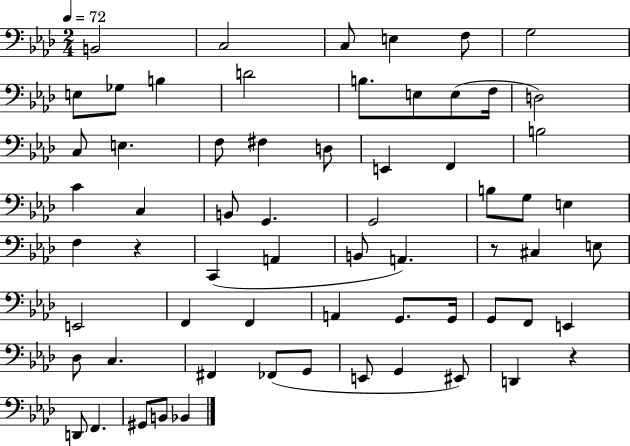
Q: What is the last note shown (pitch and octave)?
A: Bb2